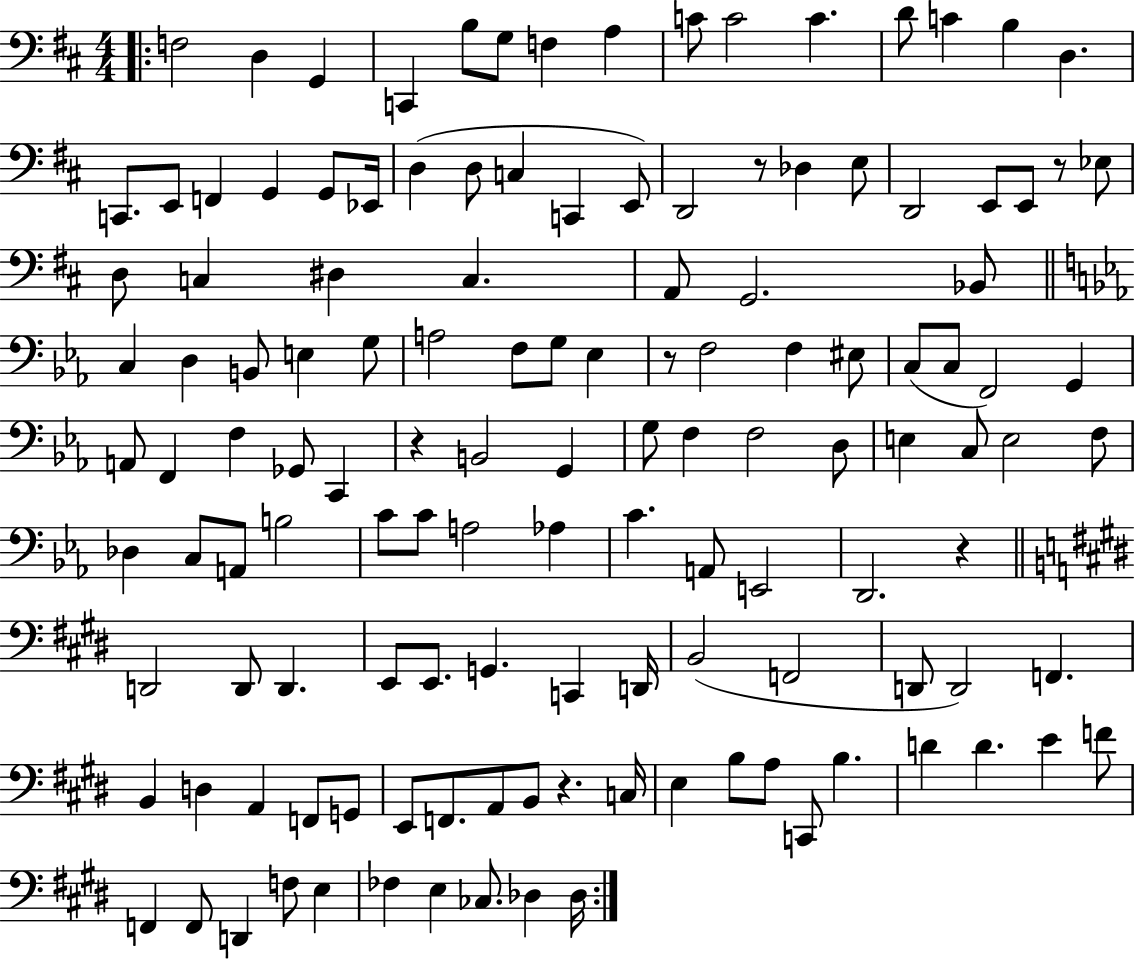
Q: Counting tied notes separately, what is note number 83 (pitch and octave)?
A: D2